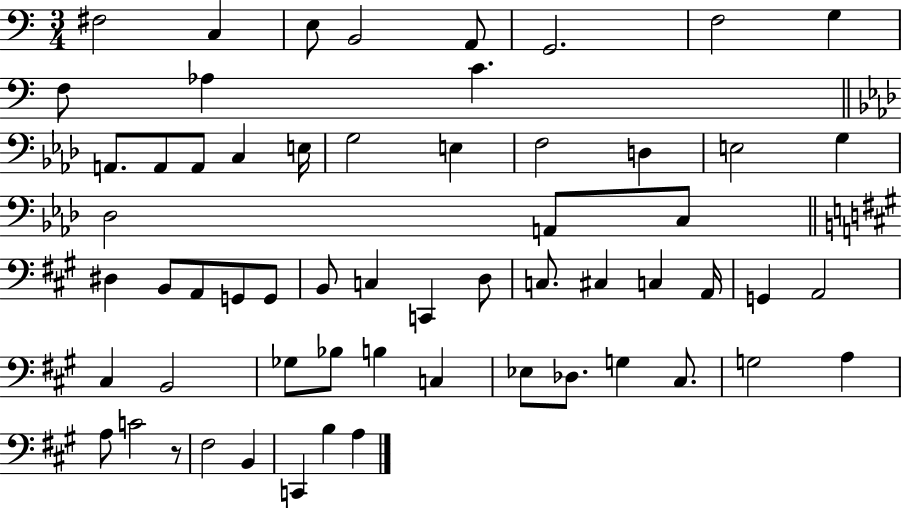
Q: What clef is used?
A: bass